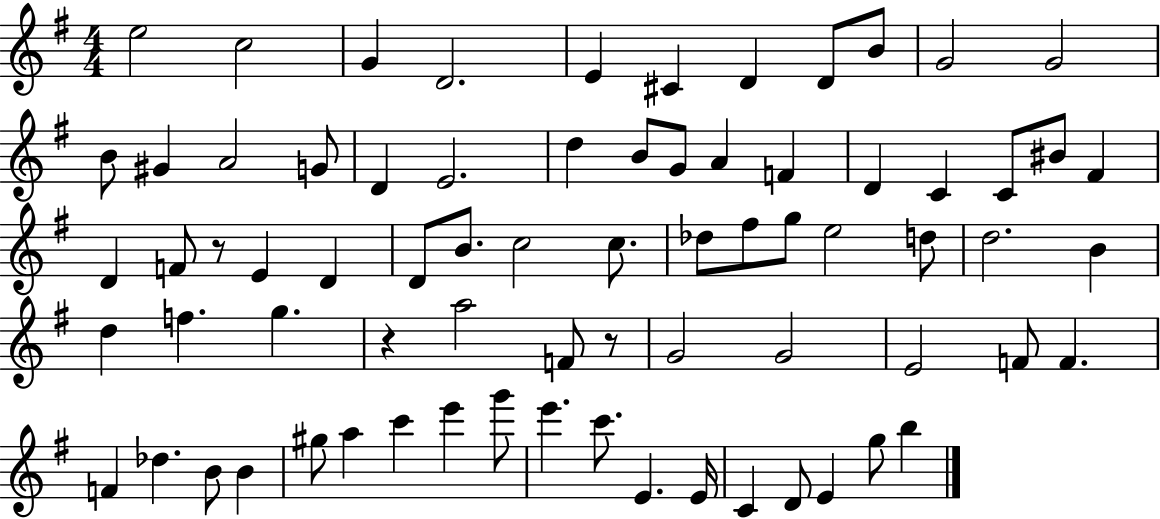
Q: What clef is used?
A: treble